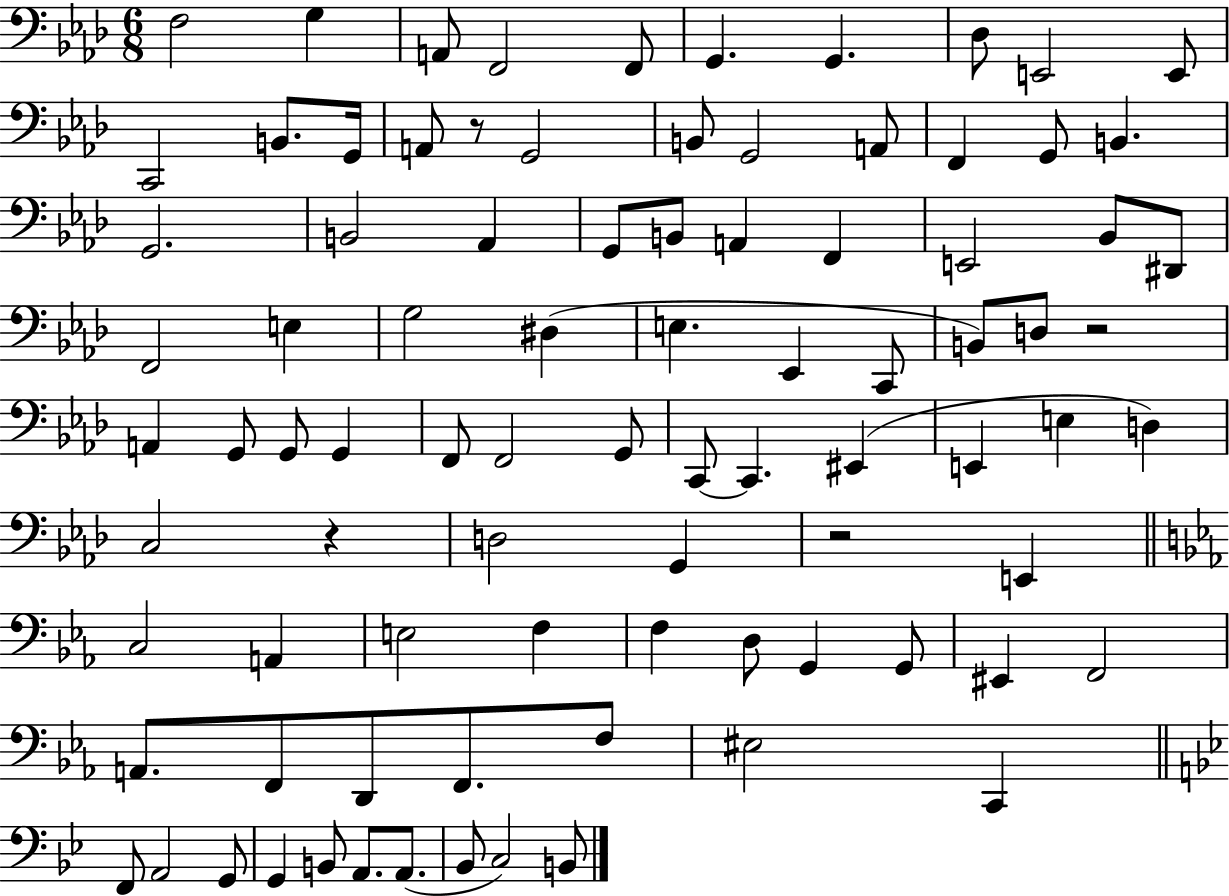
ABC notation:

X:1
T:
M:6/8
L:1/8
K:Ab clef=bass
F,4 G,2 | =A,, F,,4 F,, | G,,3 G,,3 | D, =E,,4 =E,, |
C,,4 =B,,3/2 G,,/2 | =A,, z G,,4 | =B,, G,,4 =A,, | F,,2 G,, =B,,3 |
G,,6 | =B,,4 A,,2 | G,, =B,, =A,,2 F,,2 | =E,,4 B,, ^D,, |
F,,4 =E,2 | G,4 (^D,2 | =E,3 _E,,2 C,, | =B,,) =D, z4 |
=A,,2 G,, G,, G,,2 | F,, F,,4 G,, | C,,- C,,3 (^E,,2 | =E,,2 =E,2 =D,2) |
C,4 z2 | =D,4 G,,2 | z4 =E,,2 ||
K:Eb clef=bass
C,4 =A,,2 | =E,4 F,2 | F,2 D, G,,2 G,, | ^E,,2 F,,4 |
=A,,3/2 F,, D,, F,,3/2 F, | ^E,4 C,,2 ||
K:Gm clef=bass
F,, A,,4 G,, | G,,2 =B,, A,,3/2 (A,,3/2 | B,, C,4) =B,, |]